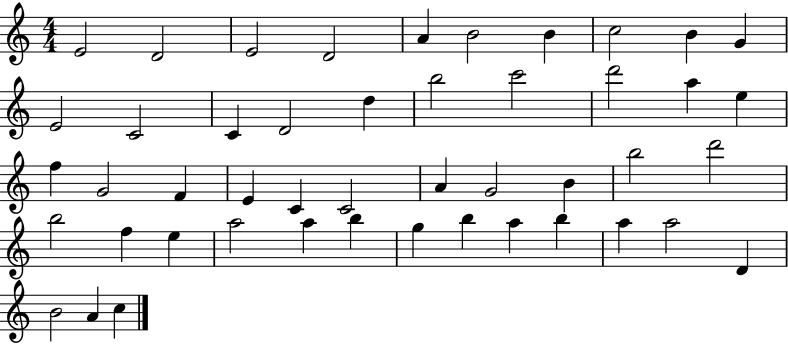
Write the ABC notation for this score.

X:1
T:
M:4/4
L:1/8
K:C
E4 D4 | E4 D4 | A2 B4 B2 | c4 B2 G2 |
E4 C4 | C2 D4 d2 | b4 c'4 | d'4 a2 e2 |
f2 G4 F2 | E2 C2 C4 | A2 G4 B2 | b4 d'4 |
b4 f2 e2 | a4 a2 b2 | g2 b2 a2 b2 | a2 a4 D2 |
B4 A2 c2 |]